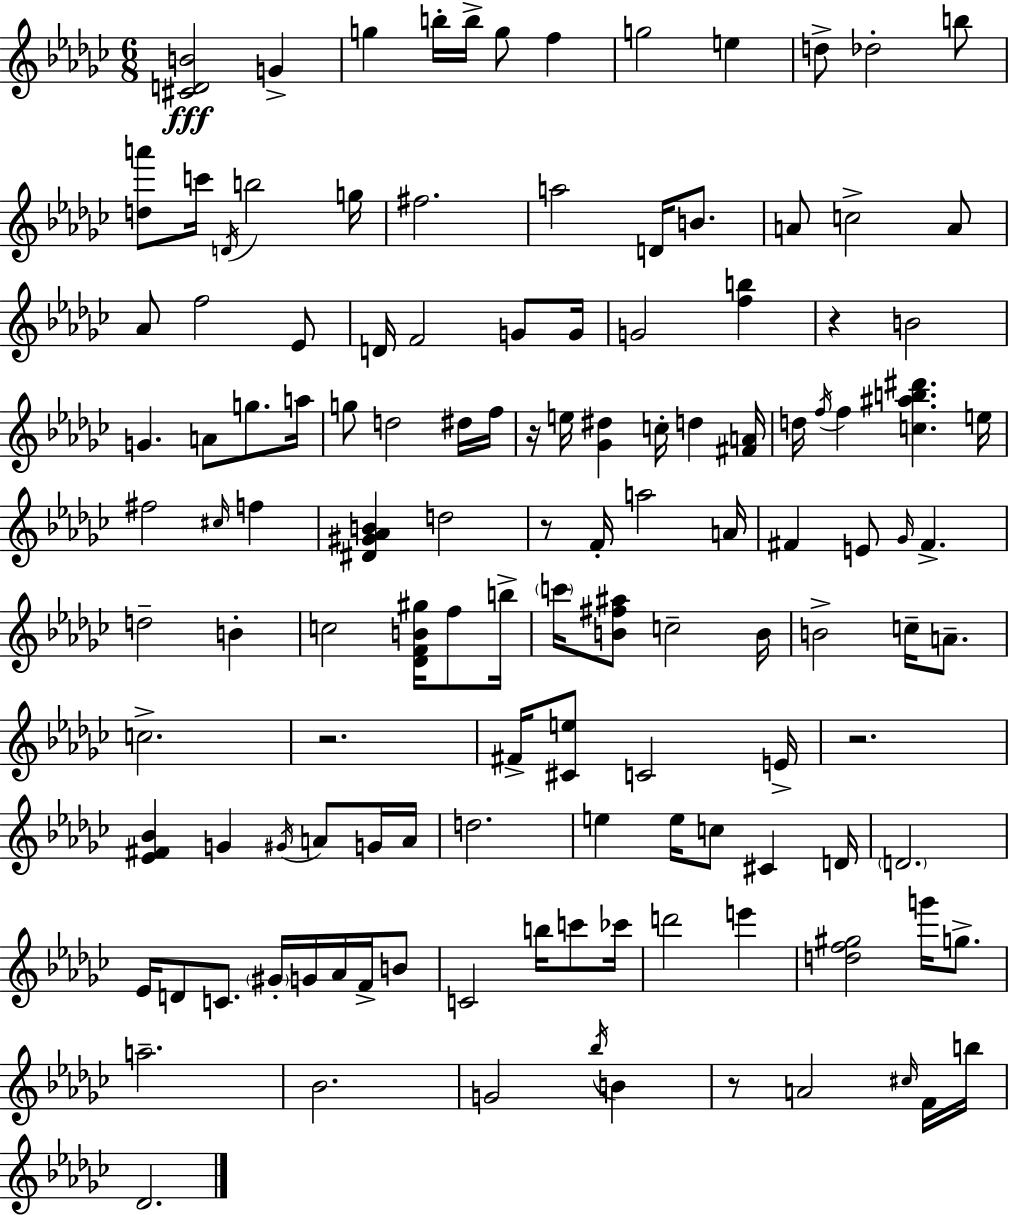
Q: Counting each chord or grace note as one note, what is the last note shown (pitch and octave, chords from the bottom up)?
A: Db4